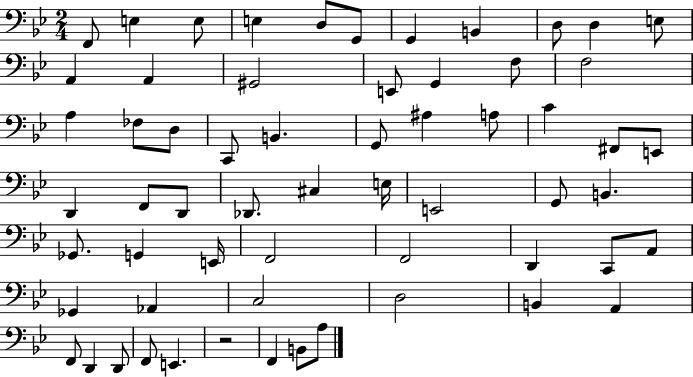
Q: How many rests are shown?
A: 1